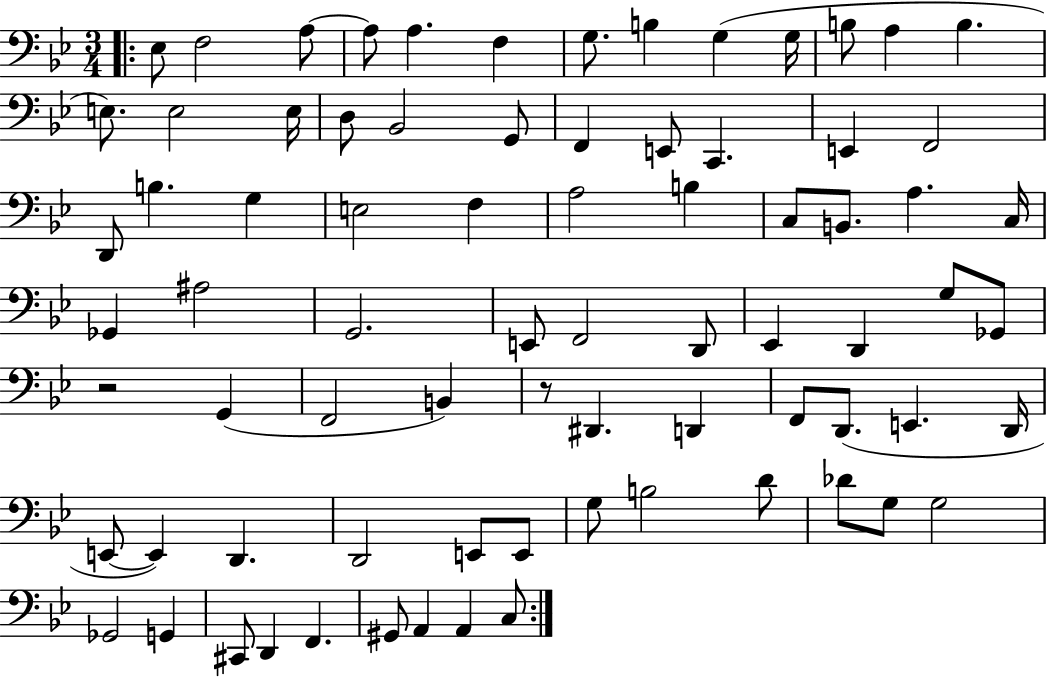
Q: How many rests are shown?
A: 2